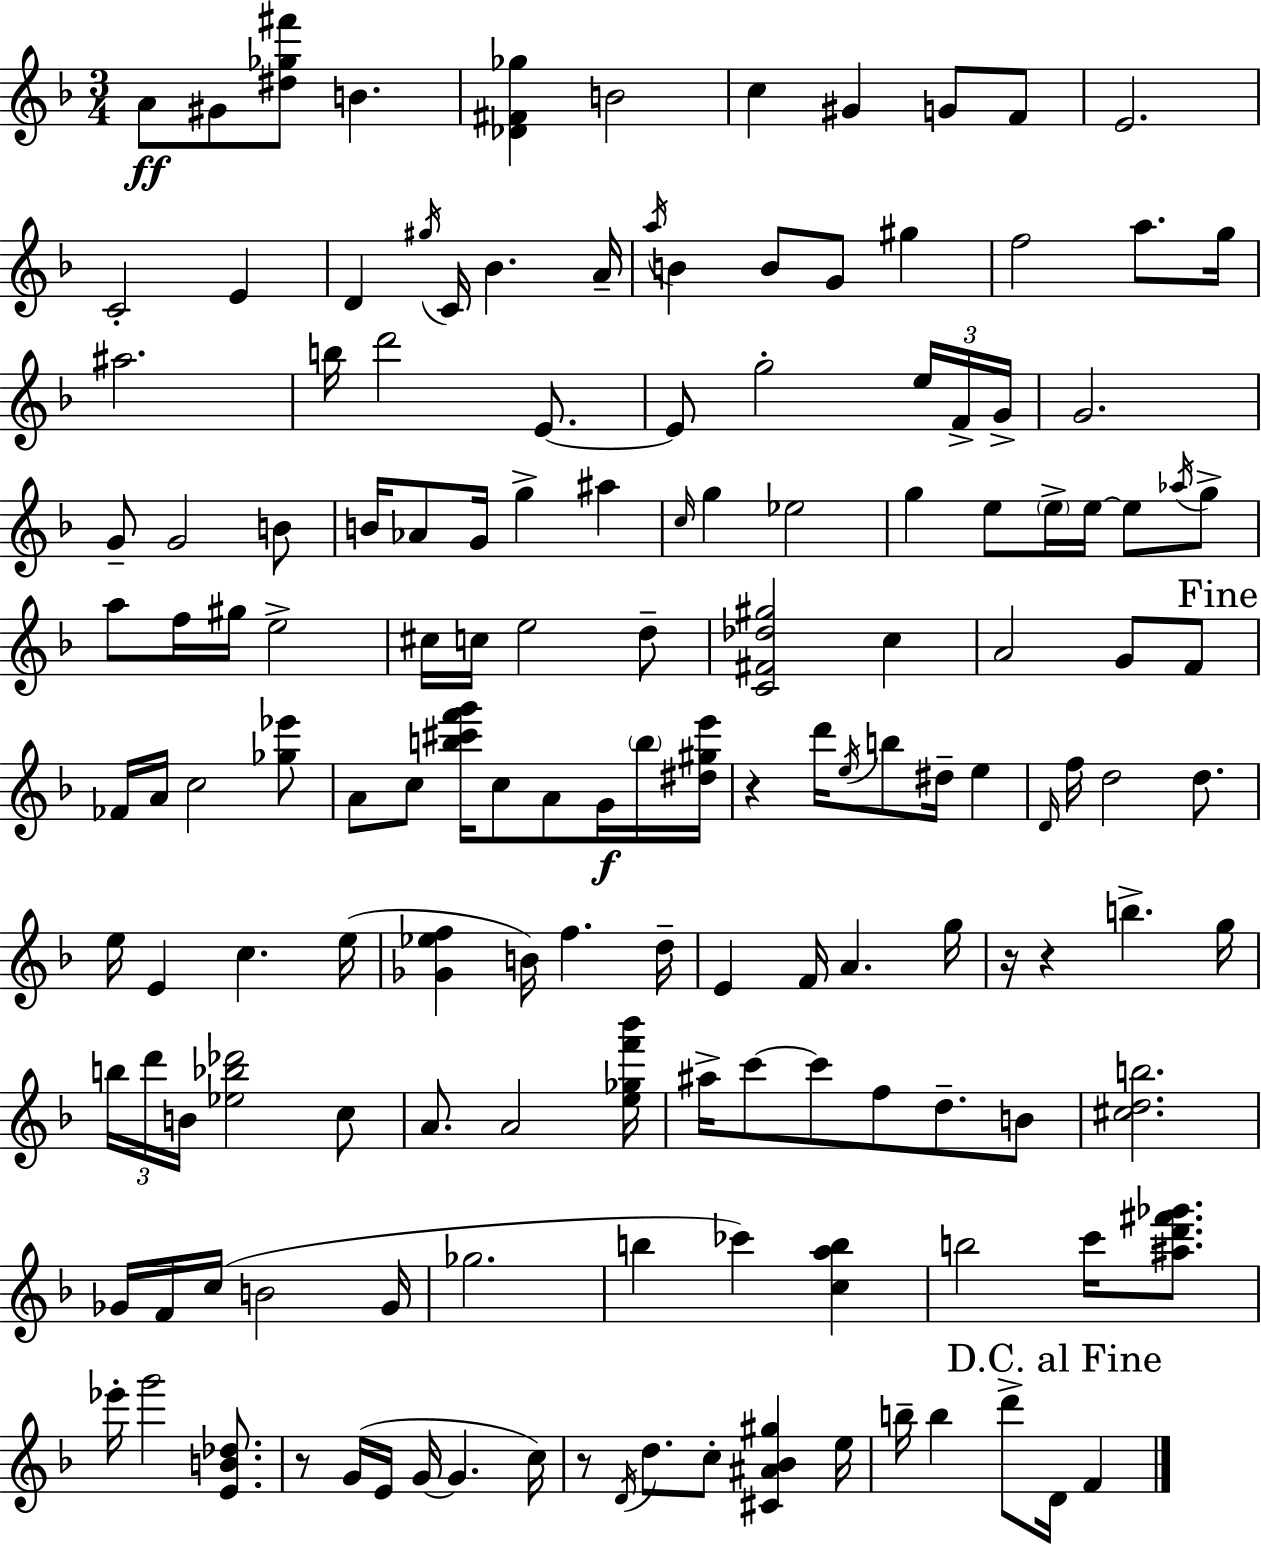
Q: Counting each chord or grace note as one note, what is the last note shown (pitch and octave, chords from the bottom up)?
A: F4